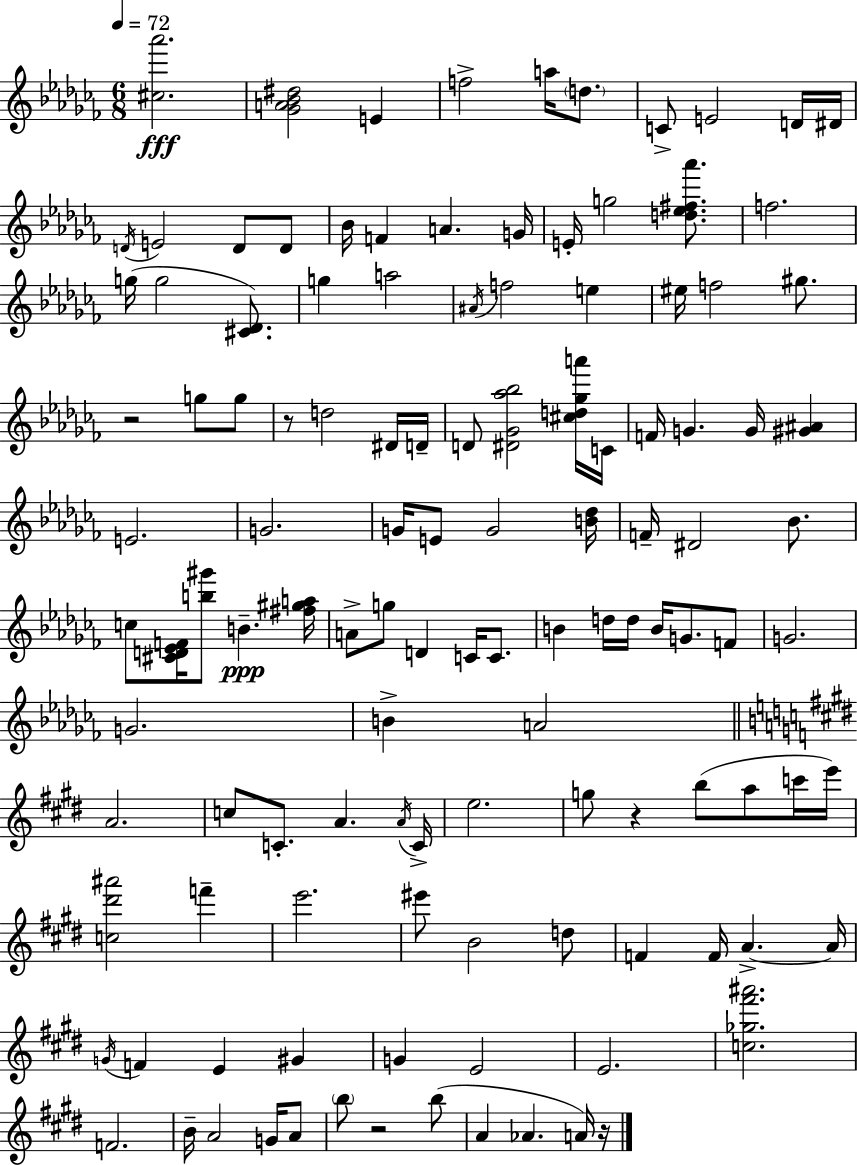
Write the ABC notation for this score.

X:1
T:
M:6/8
L:1/8
Q:1/4=72
K:Abm
!fff![^ca']6 | [G=AB^d]4 =E2 | !accent!=f4 =a/2 =d3/2 | !accent!=C =E4 =D/2 ^D/2 |
{/=D/2} =E4 =D =D | B/2 =F2 =A3 =G/2 | .=E/2 =g4 [=d_e^fa']3/2 | =f6 |
(=g/2 =g4 [^CD]3/2) | =g2 =a4 | {/^A/2} =f4 =e2 | ^e/2 =f4 ^g3/2 |
z4 =g =g | z =d4 ^D/2 !tenuto!=D/2 | =D [^DGab]4 [^c=dg=a']/2 =C/2 | =F/2 =G3 =G/2 [^G^A]2 |
=E6 | =G6 | =G/2 =E =G4 [=Bd]/2 | !tenuto!=F/2 ^D4 B3/2 |
=c [^C=DE=F]/2 [=b^g'] !ppp!!tenuto!=B3 [^f^g=a]/2 | !accent!=A =g =D2 =C/2 =C3/2 | =B2 =d/2 =d/2 =B/2 =G3/2 =F | =G6 |
=G6 | !accent!=B2 =A4 ||
K:E
A6 | =c .=C3/2 A3 {/A/2} !accent!=C/2 | e6 | =g z2 (b a =c'/2 e'/2) |
[=cd'^a']4 !tenuto!=f'2 | e'6 | ^e' B4 =d | =F2 =F/2 !accent!A3- A/2 |
{/=G/2} =F2 E2 ^G2 | =G2 E4 | E6 | [=c_gf'^a']6 |
=F6 | !tenuto!B/2 A4 =G/2 A | b z4 (b | A2 _A3 =A/2) z/2 |]